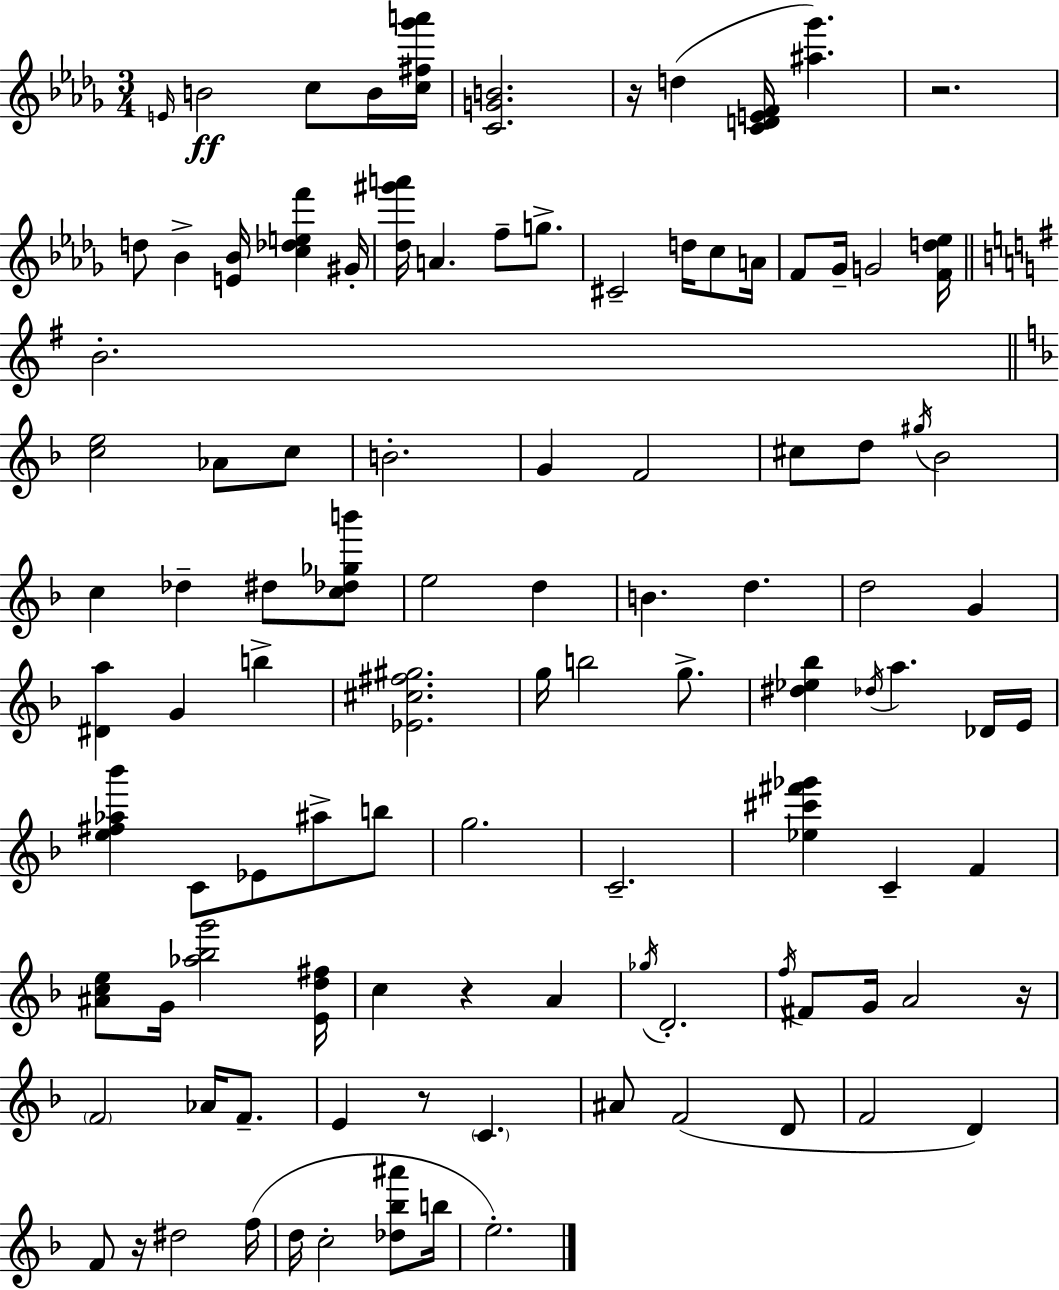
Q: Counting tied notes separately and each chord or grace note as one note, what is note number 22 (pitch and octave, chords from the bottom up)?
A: A4